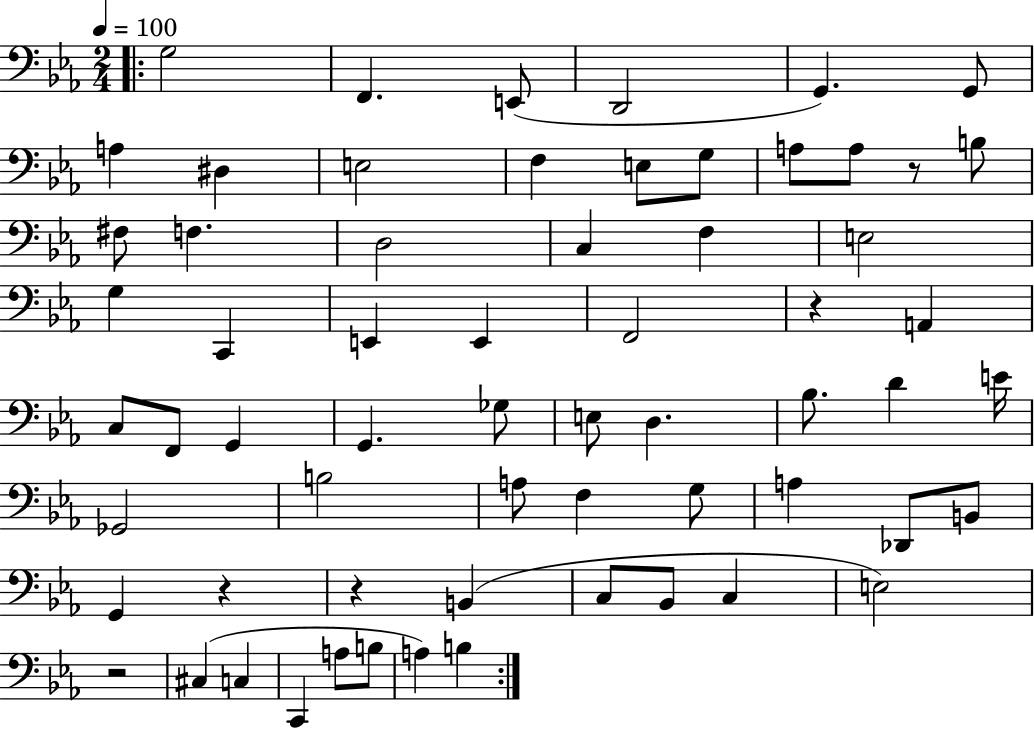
X:1
T:
M:2/4
L:1/8
Q:1/4=100
K:Eb clef=bass
|: G,4 | F,,3 (=E,, | D,,4 | G,,3) G,, |
=A,2 ^D,2 | =E,4 | F,2 =E, G, | =A, =A, z =B, |
^F, =F,3 | D,4 | C,2 F,2 | =E,4 |
G,2 C,,2 | =E,,2 =E,,2 | F,,4 | z2 =A,,2 |
C, F,, G,,2 | G,,3 _G, | =E, D,3 | B,3/2 D2 =E/2 |
_G,,4 | =B,4 | =A, F,2 G, | =A,2 _D,, =B,, |
G,,2 z2 | z2 (=B,,2 | C, B,, C,2 | =E,4) |
z4 | (^C,2 =C,2 | C,,2 =A, =B, | =A,2) =B,2 :|